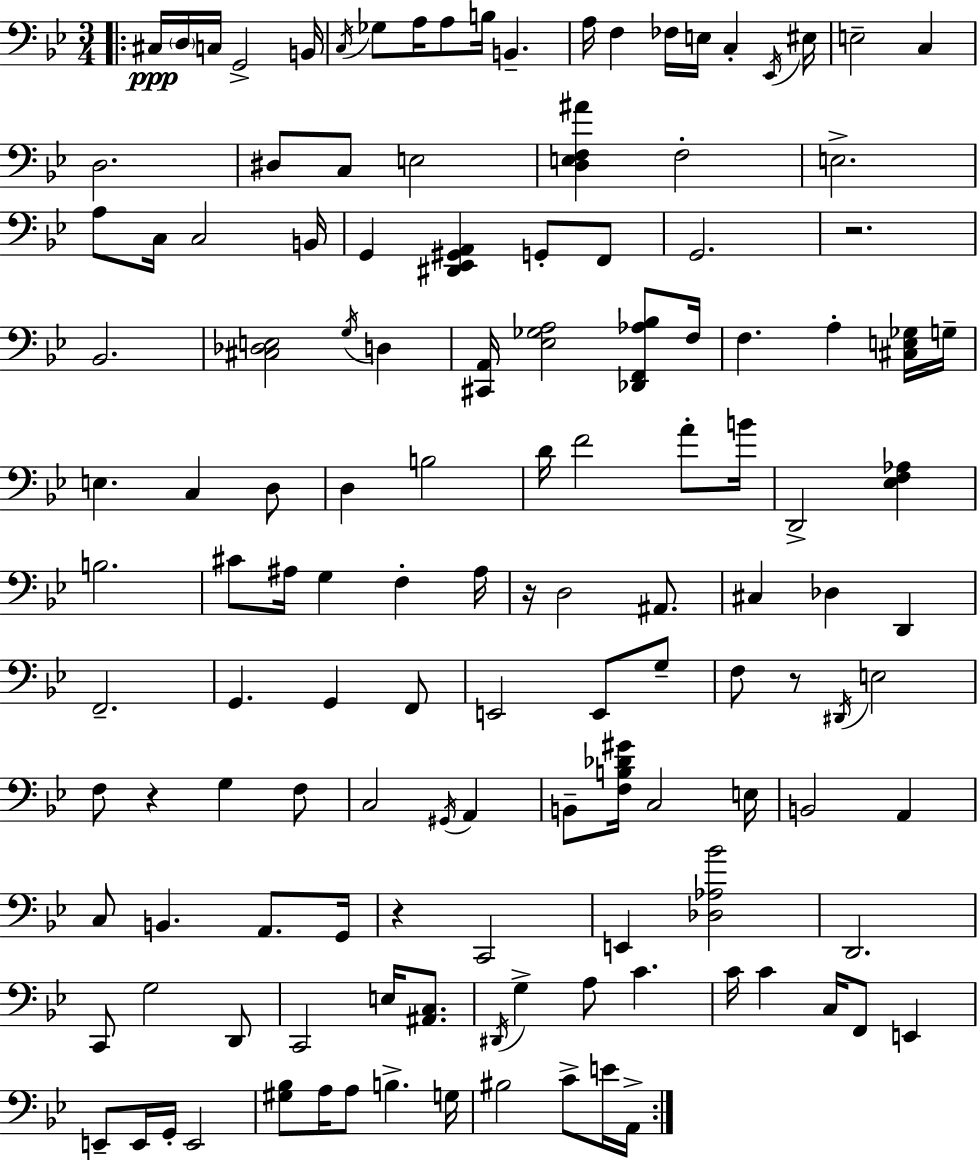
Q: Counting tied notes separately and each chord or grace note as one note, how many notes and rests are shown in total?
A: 133